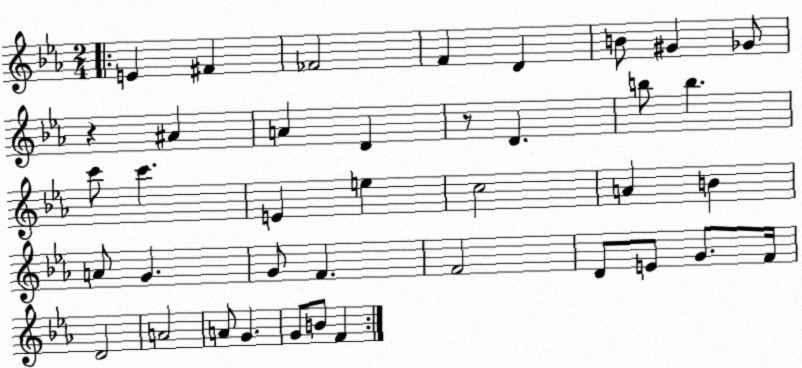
X:1
T:
M:2/4
L:1/8
K:Eb
|: =E2 ^F2 | _F4 | F2 D2 | =B ^G2 _G |
z2 ^A2 | =A2 D2 | z D3 | =b =b3 |
c' c'3 | =E2 =e2 | c4 | =A2 =B2 |
=A G3 | G F3 | F4 | D =E G3/2 F/2 |
D4 | =A4 | =A G3 | G =B F2 :|